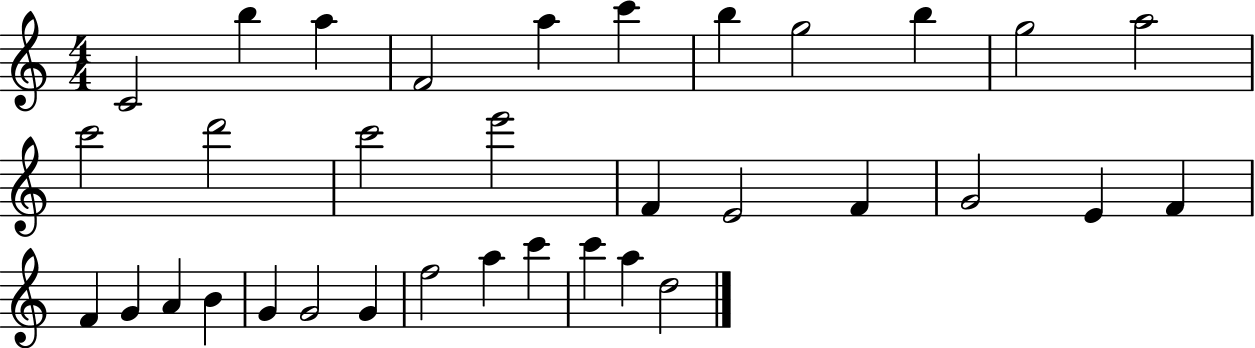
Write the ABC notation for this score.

X:1
T:
M:4/4
L:1/8
K:C
C4 b2 a2 | F4 a2 c'2 | b2 g4 b2 | g4 a4 |
c'4 d'4 | c'4 e'4 | F2 E4 F2 | G4 E2 F2 |
F2 G2 A2 B2 | G2 G4 G2 | f4 a2 c'2 | c'2 a2 d4 |]